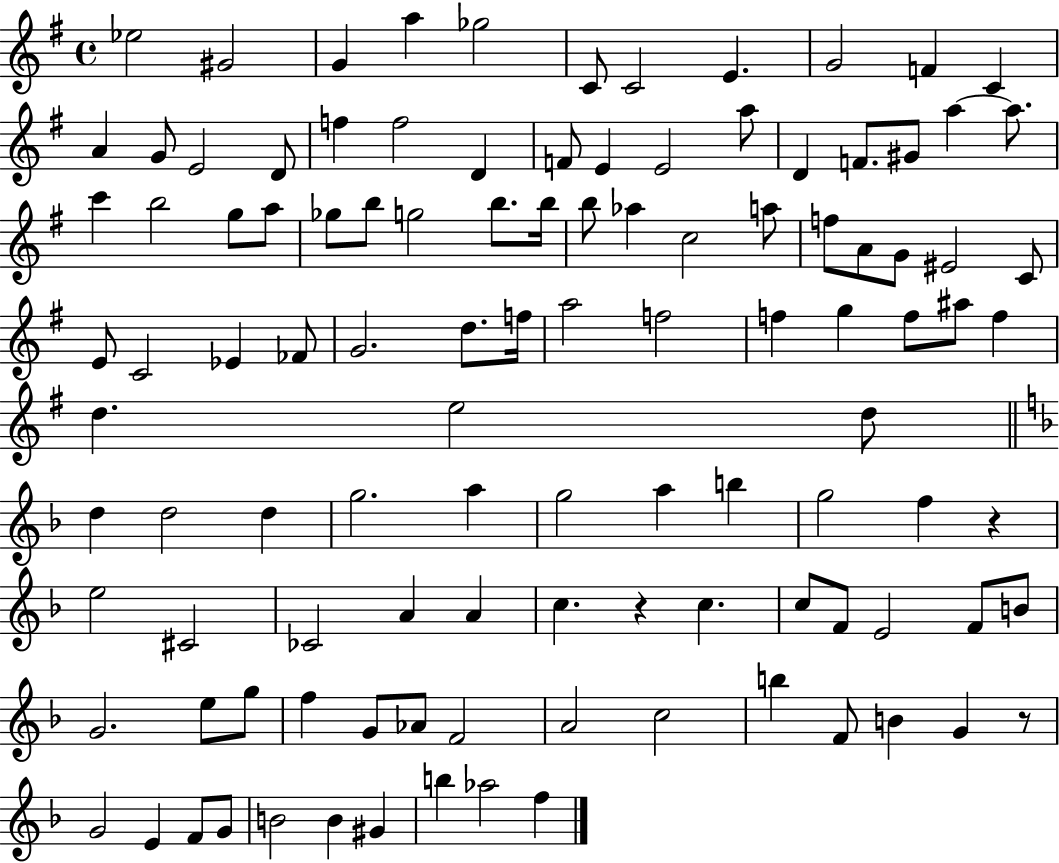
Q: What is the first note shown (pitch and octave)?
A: Eb5